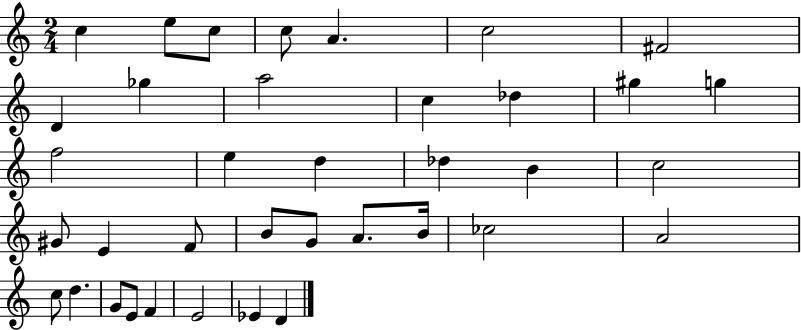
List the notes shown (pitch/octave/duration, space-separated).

C5/q E5/e C5/e C5/e A4/q. C5/h F#4/h D4/q Gb5/q A5/h C5/q Db5/q G#5/q G5/q F5/h E5/q D5/q Db5/q B4/q C5/h G#4/e E4/q F4/e B4/e G4/e A4/e. B4/s Cb5/h A4/h C5/e D5/q. G4/e E4/e F4/q E4/h Eb4/q D4/q